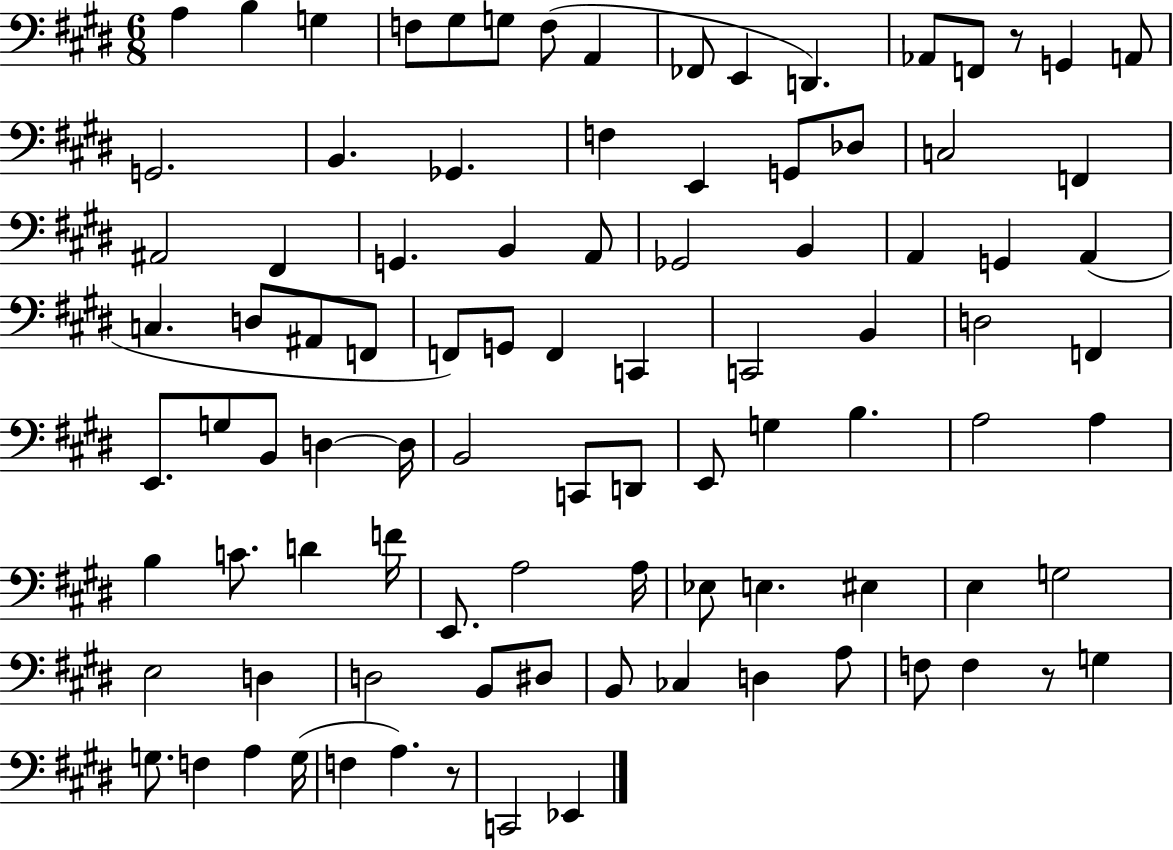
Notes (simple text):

A3/q B3/q G3/q F3/e G#3/e G3/e F3/e A2/q Fb2/e E2/q D2/q. Ab2/e F2/e R/e G2/q A2/e G2/h. B2/q. Gb2/q. F3/q E2/q G2/e Db3/e C3/h F2/q A#2/h F#2/q G2/q. B2/q A2/e Gb2/h B2/q A2/q G2/q A2/q C3/q. D3/e A#2/e F2/e F2/e G2/e F2/q C2/q C2/h B2/q D3/h F2/q E2/e. G3/e B2/e D3/q D3/s B2/h C2/e D2/e E2/e G3/q B3/q. A3/h A3/q B3/q C4/e. D4/q F4/s E2/e. A3/h A3/s Eb3/e E3/q. E#3/q E3/q G3/h E3/h D3/q D3/h B2/e D#3/e B2/e Cb3/q D3/q A3/e F3/e F3/q R/e G3/q G3/e. F3/q A3/q G3/s F3/q A3/q. R/e C2/h Eb2/q